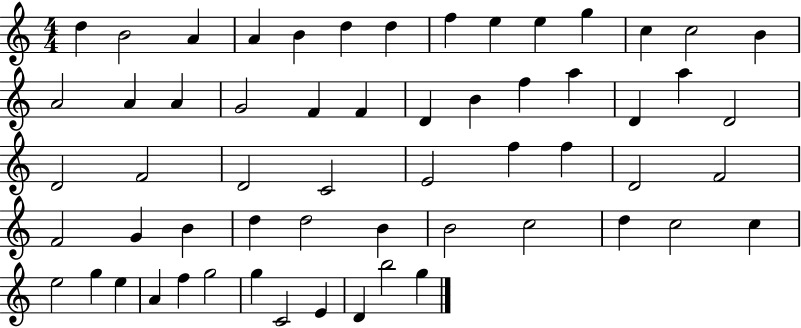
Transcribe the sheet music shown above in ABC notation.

X:1
T:
M:4/4
L:1/8
K:C
d2 B4 A2 | A2 B2 d2 d2 | f2 e2 e2 g2 | c2 c4 B2 |
A4 A2 A2 | G4 F2 F2 | D2 B2 f2 a2 | D2 a2 D4 |
D4 F4 | D4 C4 | E4 f2 f2 | D4 F4 |
F4 G2 B2 | d2 d4 B2 | B4 c4 | d2 c4 c2 |
e4 g2 e2 | A2 f2 g4 | g2 C4 E2 | D2 b4 g2 |]